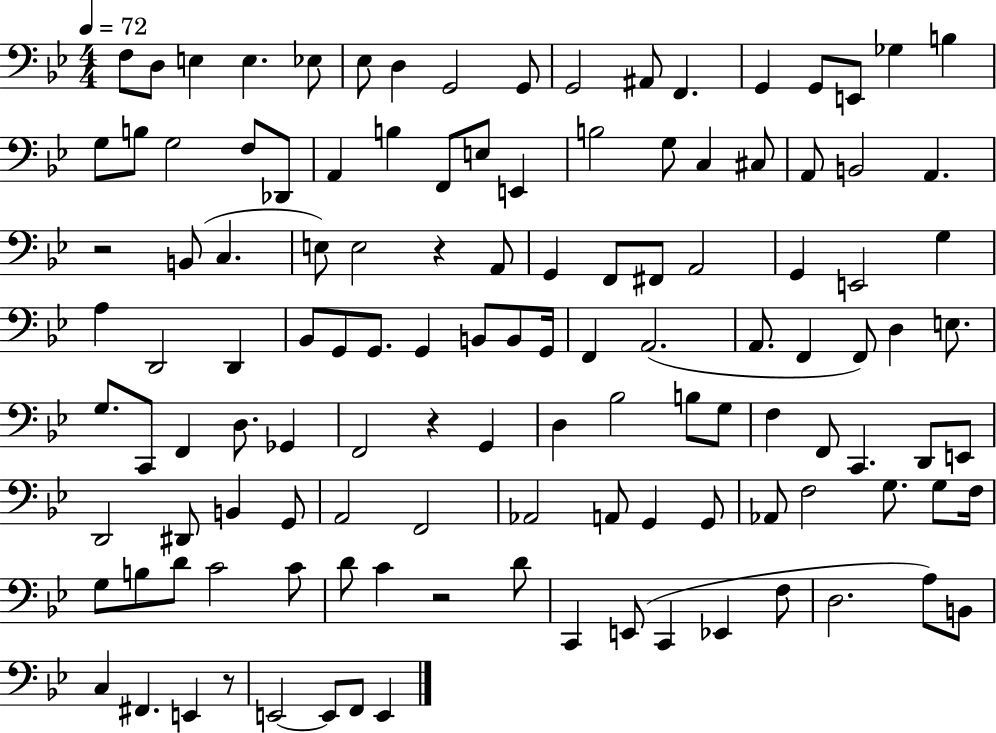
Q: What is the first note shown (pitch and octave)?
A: F3